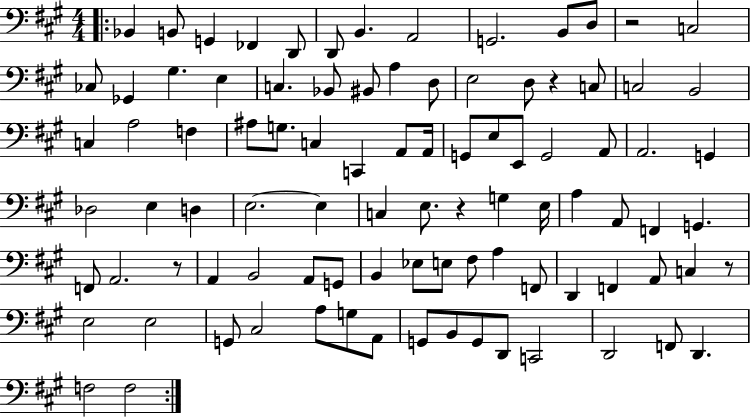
{
  \clef bass
  \numericTimeSignature
  \time 4/4
  \key a \major
  \repeat volta 2 { \bar ".|:" bes,4 b,8 g,4 fes,4 d,8 | d,8 b,4. a,2 | g,2. b,8 d8 | r2 c2 | \break ces8 ges,4 gis4. e4 | c4. bes,8 bis,8 a4 d8 | e2 d8 r4 c8 | c2 b,2 | \break c4 a2 f4 | ais8 g8. c4 c,4 a,8 a,16 | g,8 e8 e,8 g,2 a,8 | a,2. g,4 | \break des2 e4 d4 | e2.~ e4 | c4 e8. r4 g4 e16 | a4 a,8 f,4 g,4. | \break f,8 a,2. r8 | a,4 b,2 a,8 g,8 | b,4 ees8 e8 fis8 a4 f,8 | d,4 f,4 a,8 c4 r8 | \break e2 e2 | g,8 cis2 a8 g8 a,8 | g,8 b,8 g,8 d,8 c,2 | d,2 f,8 d,4. | \break f2 f2 | }
}